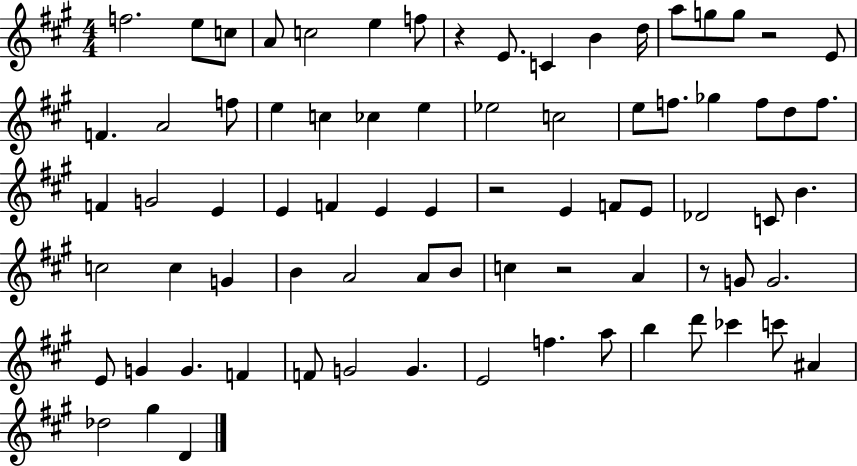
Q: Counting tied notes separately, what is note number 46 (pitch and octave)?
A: G4